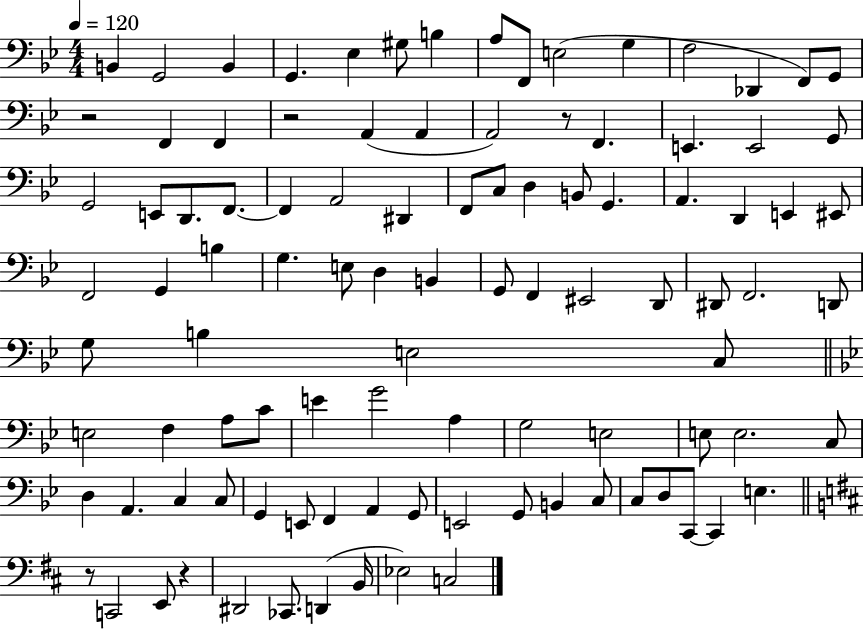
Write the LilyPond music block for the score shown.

{
  \clef bass
  \numericTimeSignature
  \time 4/4
  \key bes \major
  \tempo 4 = 120
  b,4 g,2 b,4 | g,4. ees4 gis8 b4 | a8 f,8 e2( g4 | f2 des,4 f,8) g,8 | \break r2 f,4 f,4 | r2 a,4( a,4 | a,2) r8 f,4. | e,4. e,2 g,8 | \break g,2 e,8 d,8. f,8.~ | f,4 a,2 dis,4 | f,8 c8 d4 b,8 g,4. | a,4. d,4 e,4 eis,8 | \break f,2 g,4 b4 | g4. e8 d4 b,4 | g,8 f,4 eis,2 d,8 | dis,8 f,2. d,8 | \break g8 b4 e2 c8 | \bar "||" \break \key bes \major e2 f4 a8 c'8 | e'4 g'2 a4 | g2 e2 | e8 e2. c8 | \break d4 a,4. c4 c8 | g,4 e,8 f,4 a,4 g,8 | e,2 g,8 b,4 c8 | c8 d8 c,8~ c,4 e4. | \break \bar "||" \break \key d \major r8 c,2 e,8 r4 | dis,2 ces,8. d,4( b,16 | ees2) c2 | \bar "|."
}